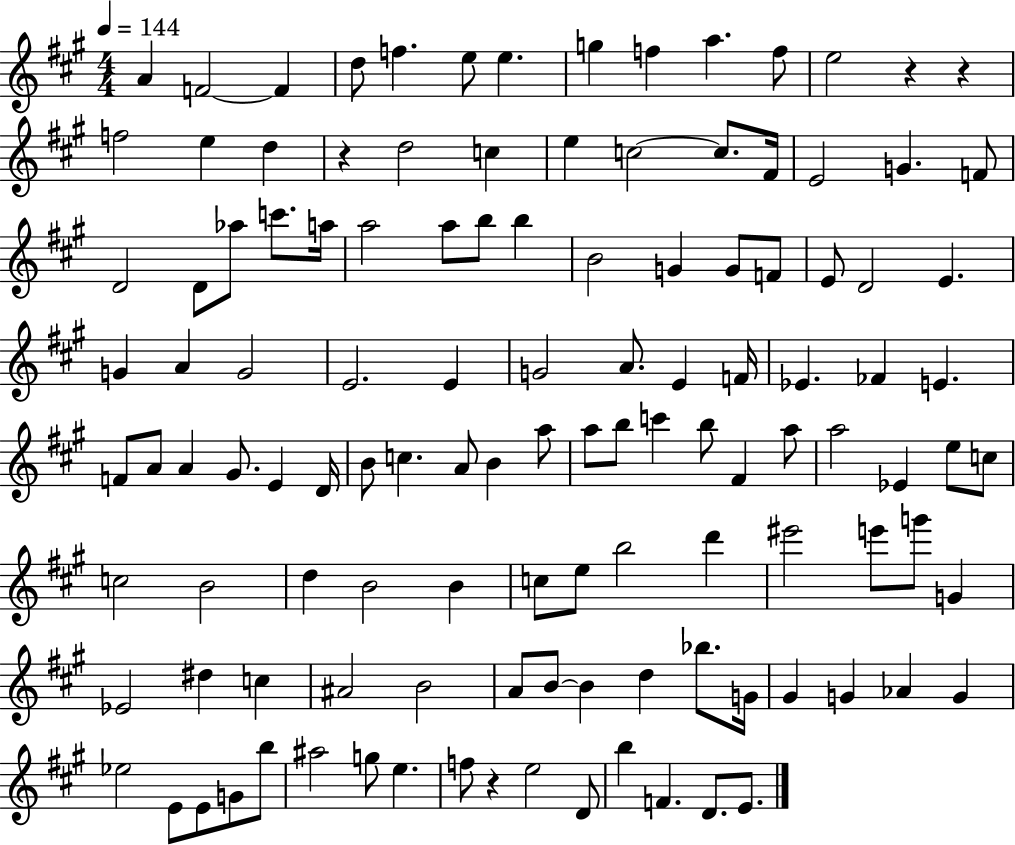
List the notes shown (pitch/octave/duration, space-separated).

A4/q F4/h F4/q D5/e F5/q. E5/e E5/q. G5/q F5/q A5/q. F5/e E5/h R/q R/q F5/h E5/q D5/q R/q D5/h C5/q E5/q C5/h C5/e. F#4/s E4/h G4/q. F4/e D4/h D4/e Ab5/e C6/e. A5/s A5/h A5/e B5/e B5/q B4/h G4/q G4/e F4/e E4/e D4/h E4/q. G4/q A4/q G4/h E4/h. E4/q G4/h A4/e. E4/q F4/s Eb4/q. Fb4/q E4/q. F4/e A4/e A4/q G#4/e. E4/q D4/s B4/e C5/q. A4/e B4/q A5/e A5/e B5/e C6/q B5/e F#4/q A5/e A5/h Eb4/q E5/e C5/e C5/h B4/h D5/q B4/h B4/q C5/e E5/e B5/h D6/q E#6/h E6/e G6/e G4/q Eb4/h D#5/q C5/q A#4/h B4/h A4/e B4/e B4/q D5/q Bb5/e. G4/s G#4/q G4/q Ab4/q G4/q Eb5/h E4/e E4/e G4/e B5/e A#5/h G5/e E5/q. F5/e R/q E5/h D4/e B5/q F4/q. D4/e. E4/e.